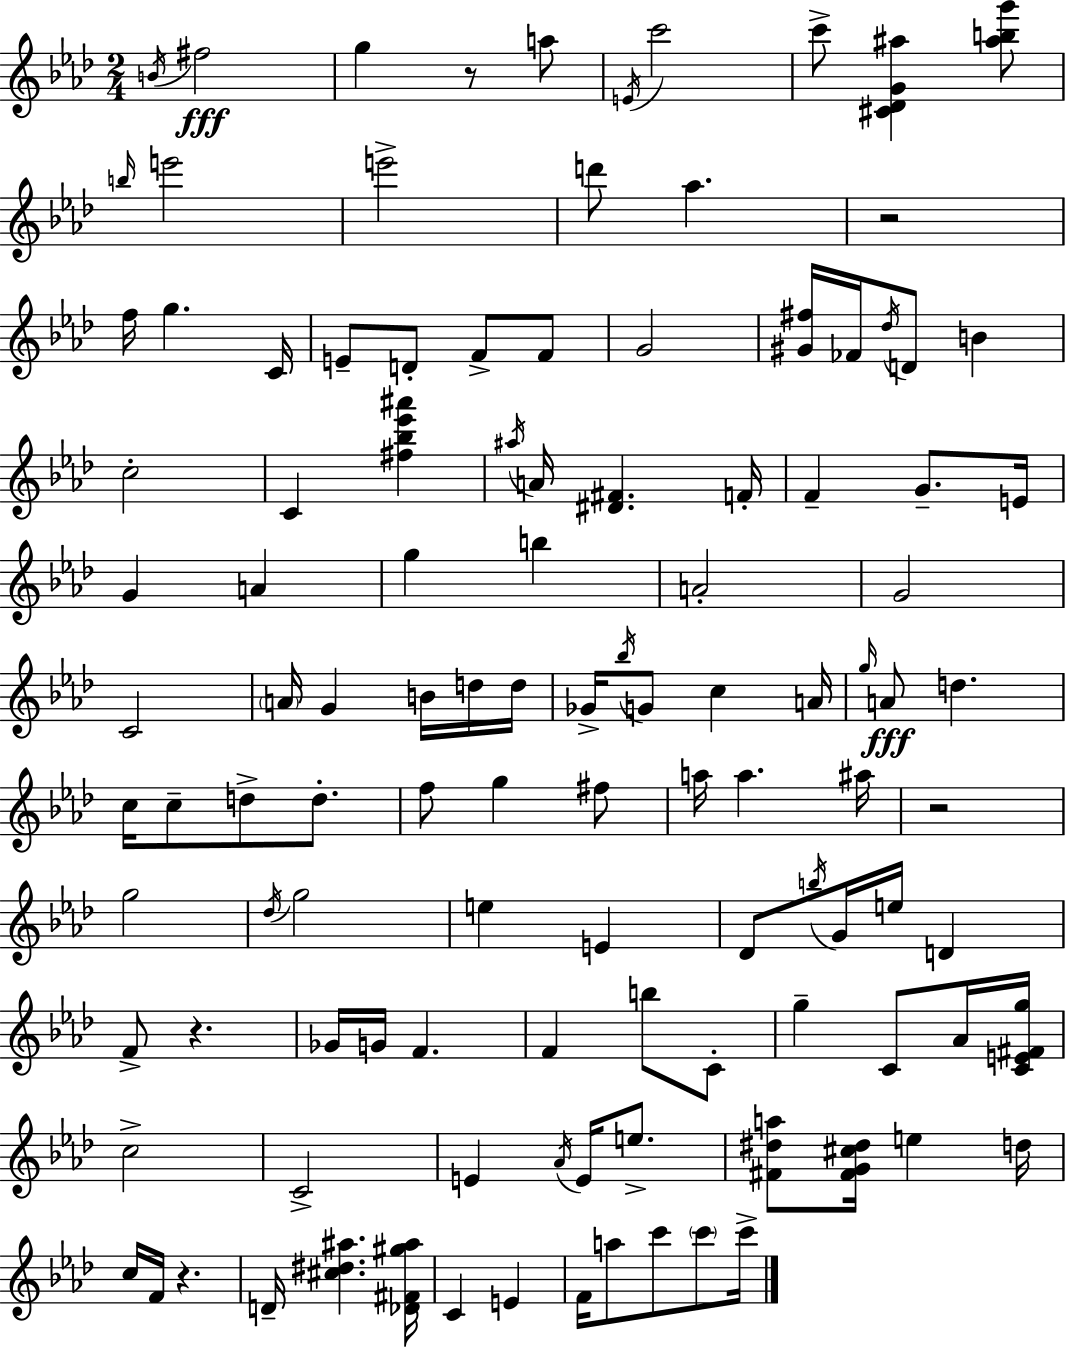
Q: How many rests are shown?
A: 5